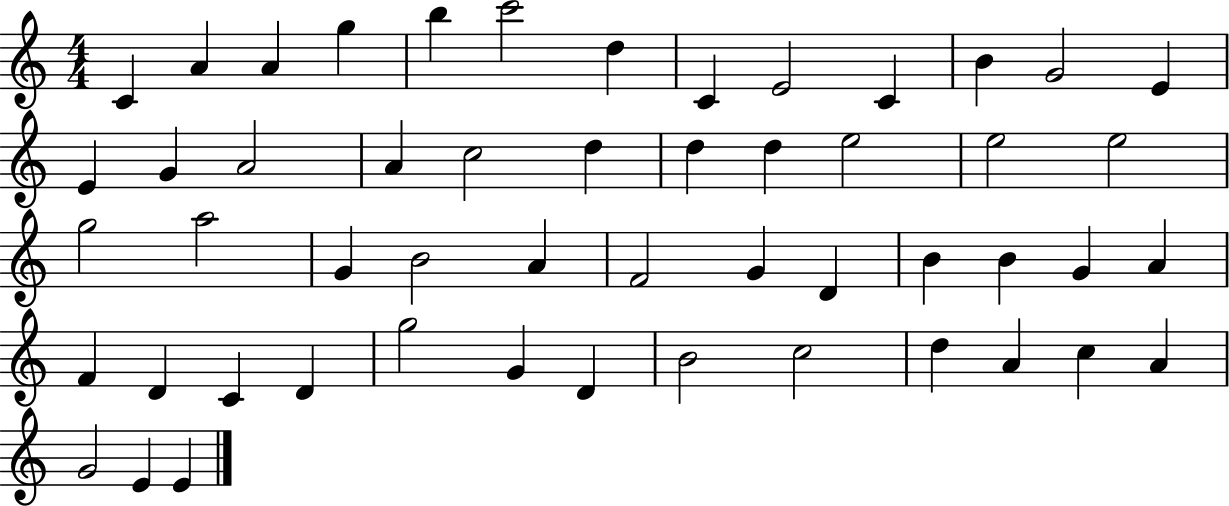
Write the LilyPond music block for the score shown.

{
  \clef treble
  \numericTimeSignature
  \time 4/4
  \key c \major
  c'4 a'4 a'4 g''4 | b''4 c'''2 d''4 | c'4 e'2 c'4 | b'4 g'2 e'4 | \break e'4 g'4 a'2 | a'4 c''2 d''4 | d''4 d''4 e''2 | e''2 e''2 | \break g''2 a''2 | g'4 b'2 a'4 | f'2 g'4 d'4 | b'4 b'4 g'4 a'4 | \break f'4 d'4 c'4 d'4 | g''2 g'4 d'4 | b'2 c''2 | d''4 a'4 c''4 a'4 | \break g'2 e'4 e'4 | \bar "|."
}